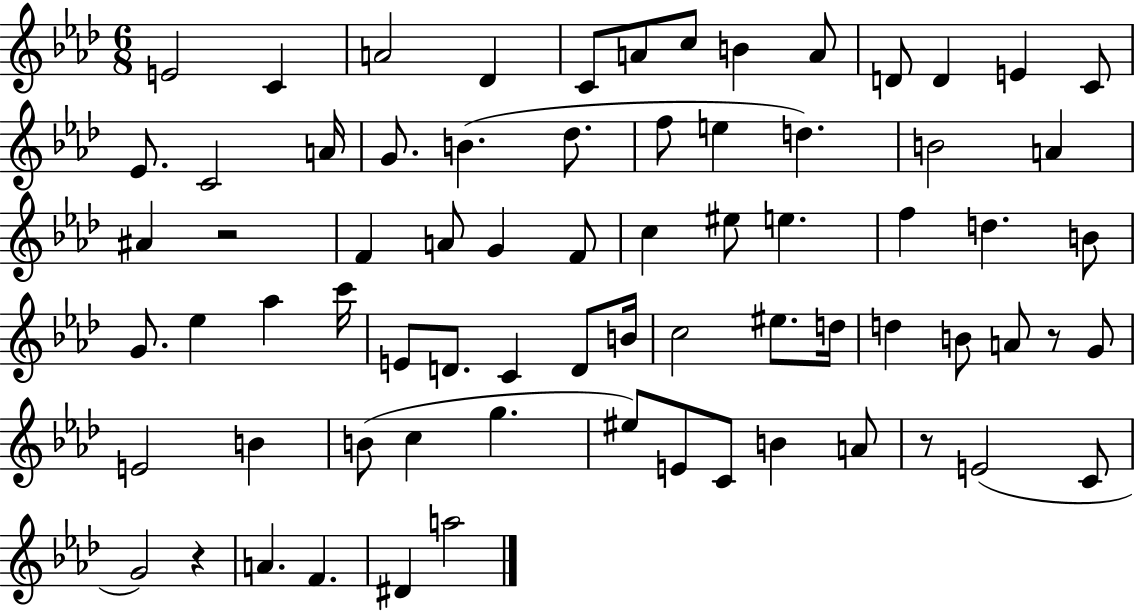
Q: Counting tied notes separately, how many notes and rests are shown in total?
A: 72